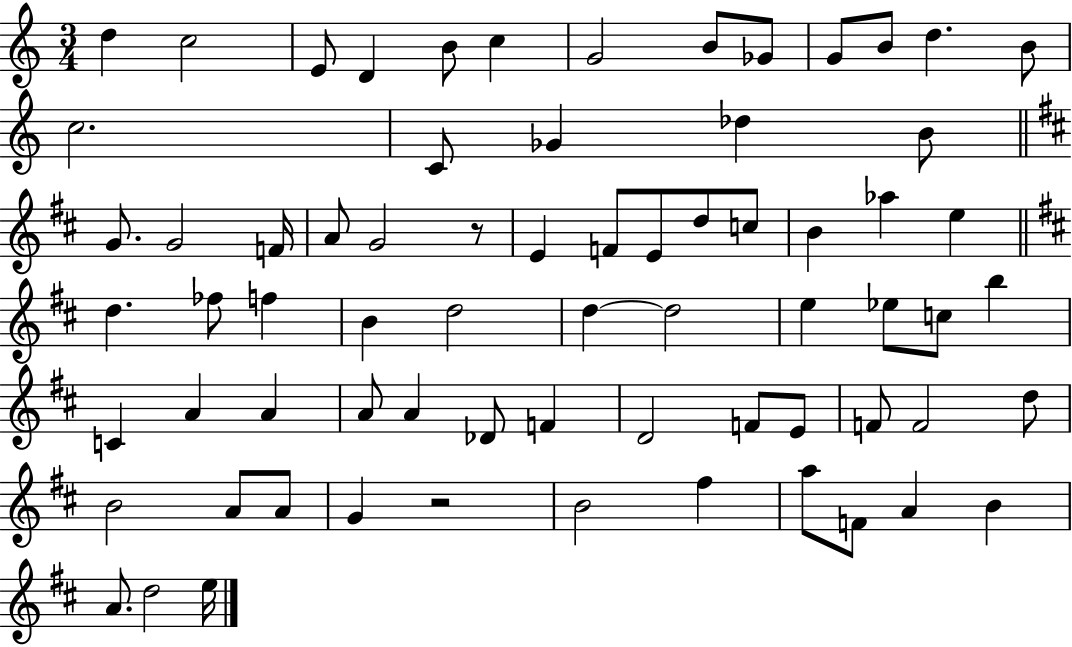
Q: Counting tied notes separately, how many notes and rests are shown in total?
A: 70